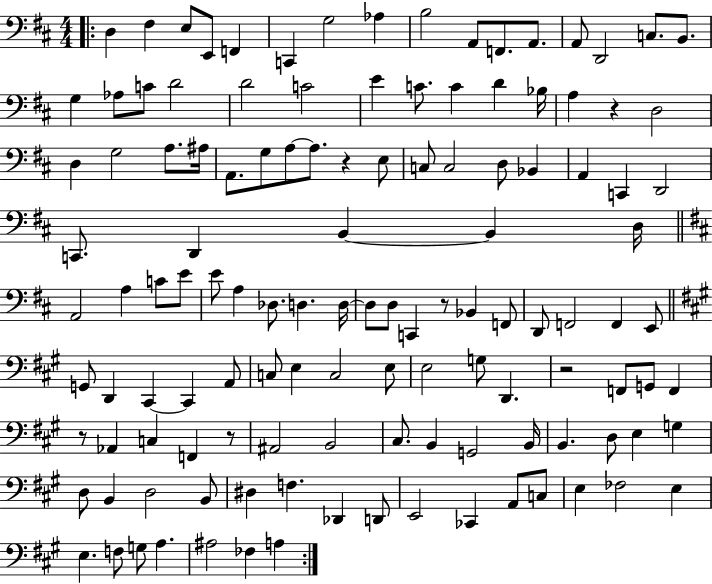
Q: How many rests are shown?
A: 6